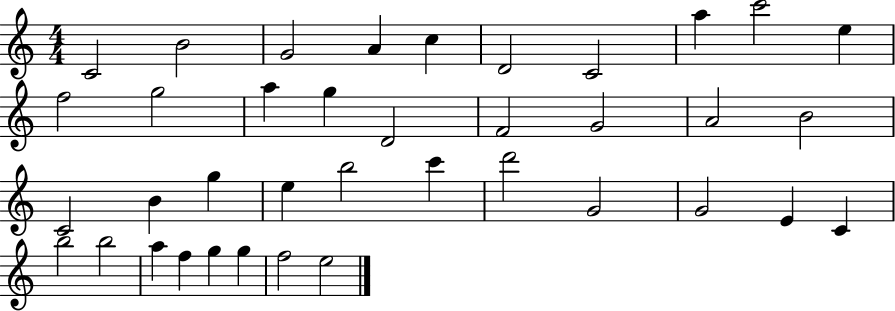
C4/h B4/h G4/h A4/q C5/q D4/h C4/h A5/q C6/h E5/q F5/h G5/h A5/q G5/q D4/h F4/h G4/h A4/h B4/h C4/h B4/q G5/q E5/q B5/h C6/q D6/h G4/h G4/h E4/q C4/q B5/h B5/h A5/q F5/q G5/q G5/q F5/h E5/h